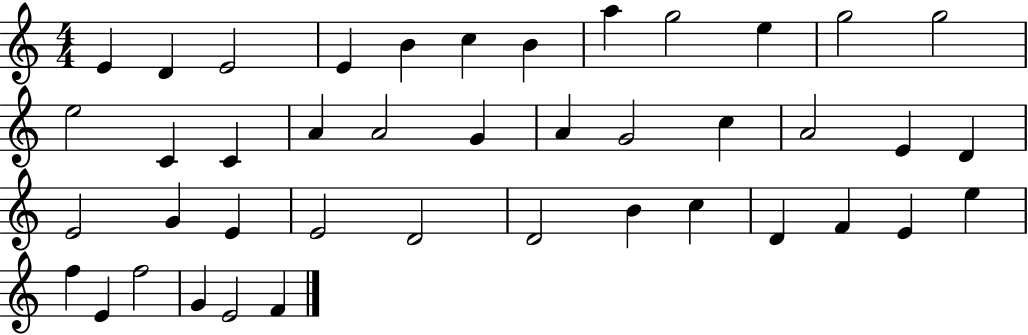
{
  \clef treble
  \numericTimeSignature
  \time 4/4
  \key c \major
  e'4 d'4 e'2 | e'4 b'4 c''4 b'4 | a''4 g''2 e''4 | g''2 g''2 | \break e''2 c'4 c'4 | a'4 a'2 g'4 | a'4 g'2 c''4 | a'2 e'4 d'4 | \break e'2 g'4 e'4 | e'2 d'2 | d'2 b'4 c''4 | d'4 f'4 e'4 e''4 | \break f''4 e'4 f''2 | g'4 e'2 f'4 | \bar "|."
}